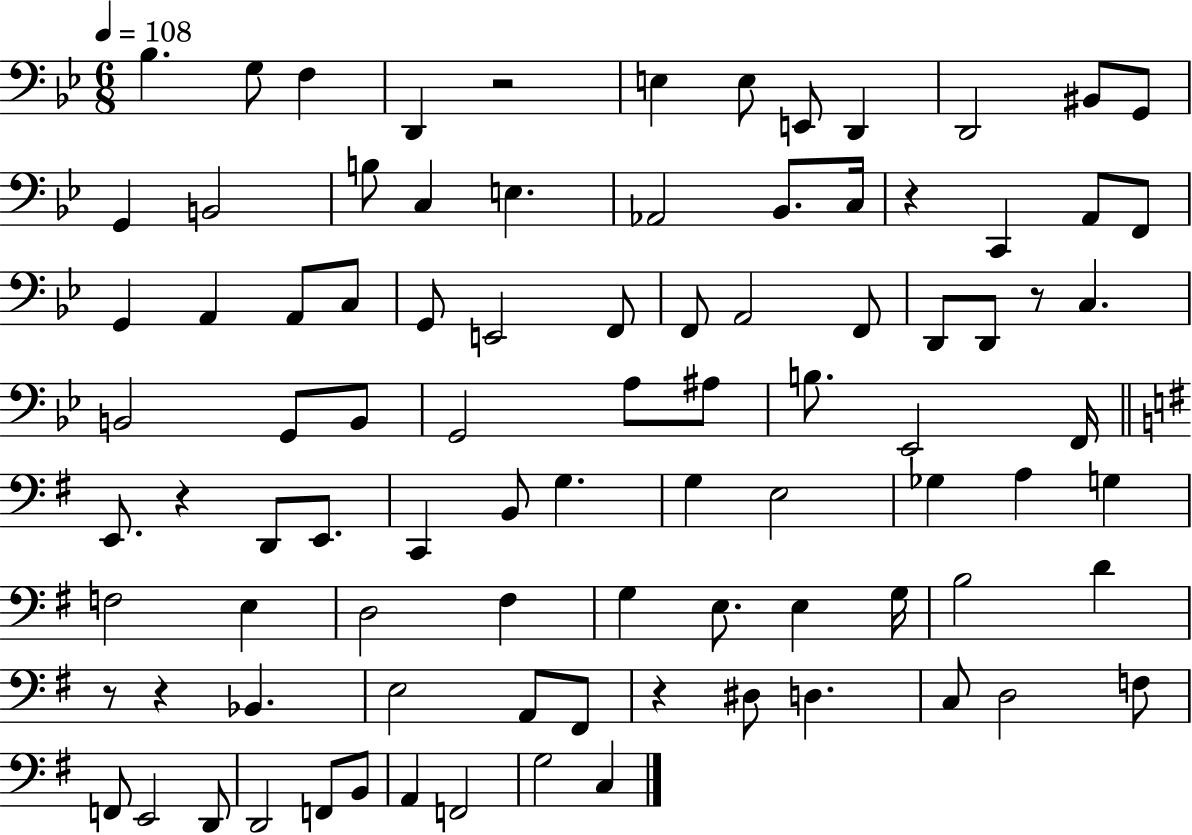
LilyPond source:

{
  \clef bass
  \numericTimeSignature
  \time 6/8
  \key bes \major
  \tempo 4 = 108
  bes4. g8 f4 | d,4 r2 | e4 e8 e,8 d,4 | d,2 bis,8 g,8 | \break g,4 b,2 | b8 c4 e4. | aes,2 bes,8. c16 | r4 c,4 a,8 f,8 | \break g,4 a,4 a,8 c8 | g,8 e,2 f,8 | f,8 a,2 f,8 | d,8 d,8 r8 c4. | \break b,2 g,8 b,8 | g,2 a8 ais8 | b8. ees,2 f,16 | \bar "||" \break \key g \major e,8. r4 d,8 e,8. | c,4 b,8 g4. | g4 e2 | ges4 a4 g4 | \break f2 e4 | d2 fis4 | g4 e8. e4 g16 | b2 d'4 | \break r8 r4 bes,4. | e2 a,8 fis,8 | r4 dis8 d4. | c8 d2 f8 | \break f,8 e,2 d,8 | d,2 f,8 b,8 | a,4 f,2 | g2 c4 | \break \bar "|."
}